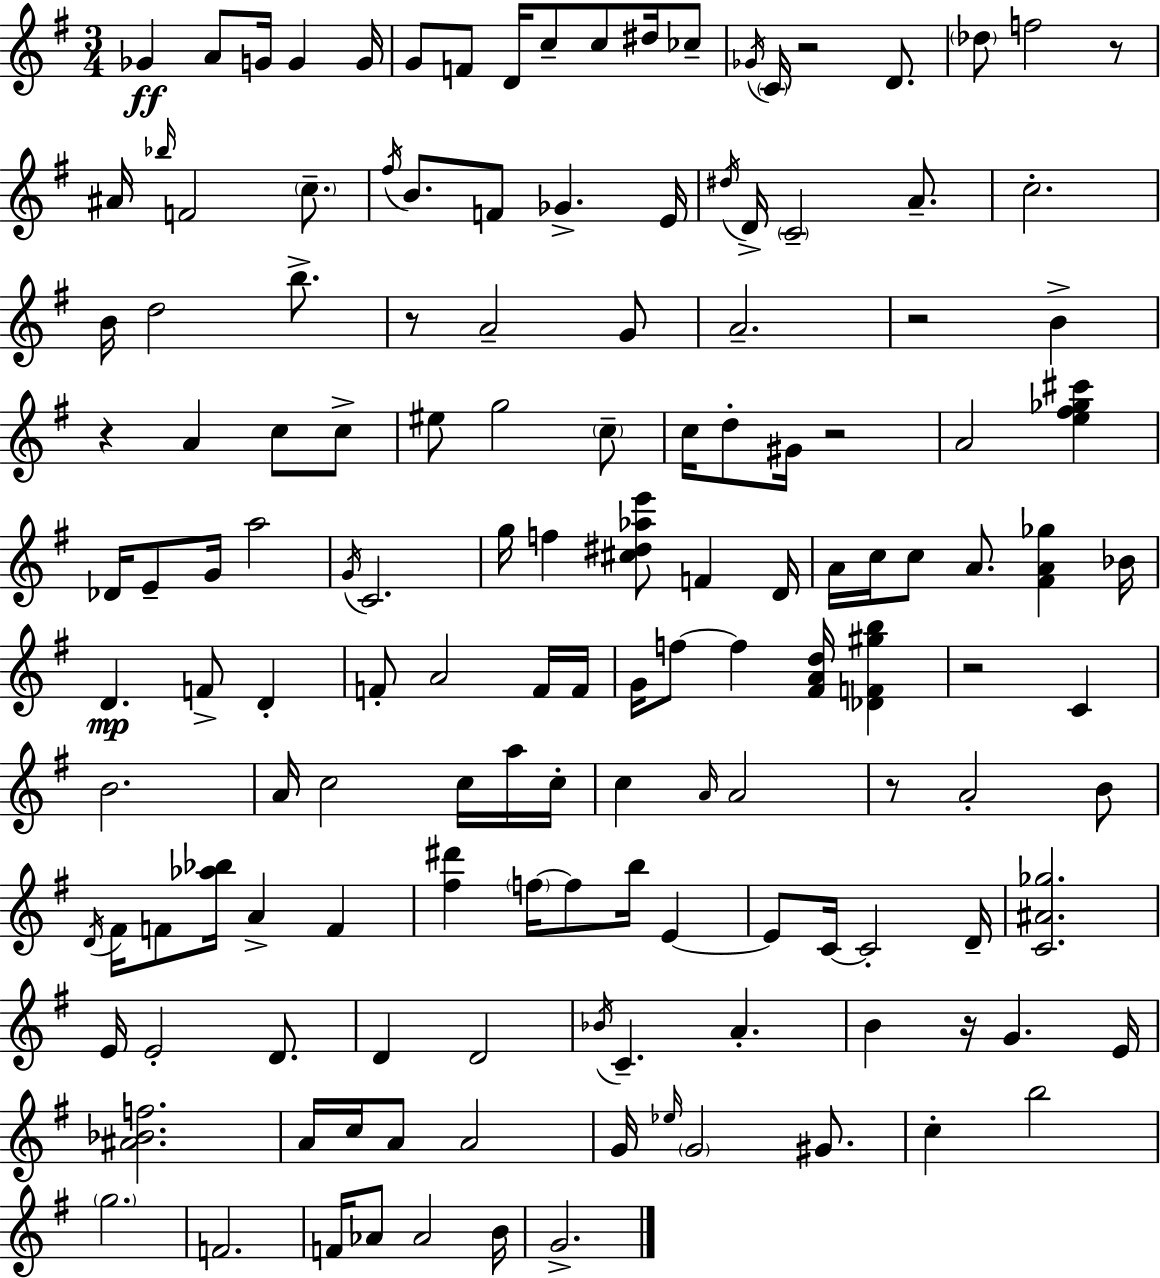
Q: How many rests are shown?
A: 9